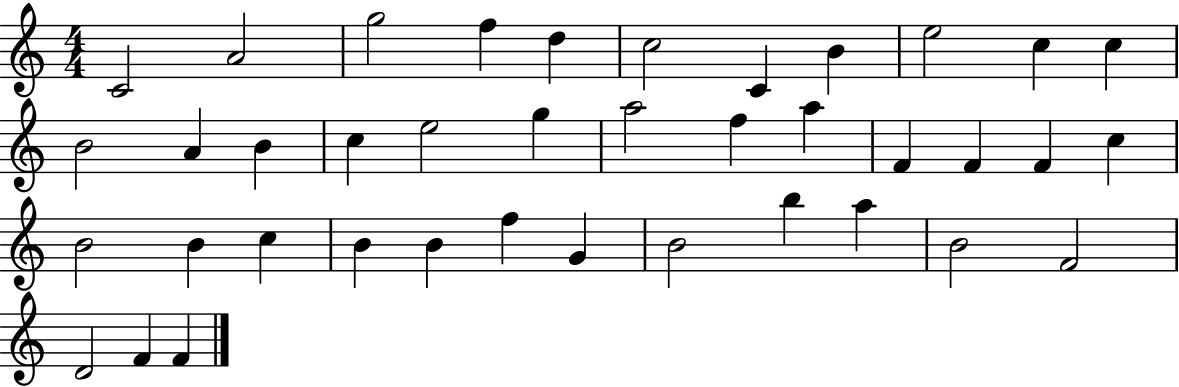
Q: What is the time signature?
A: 4/4